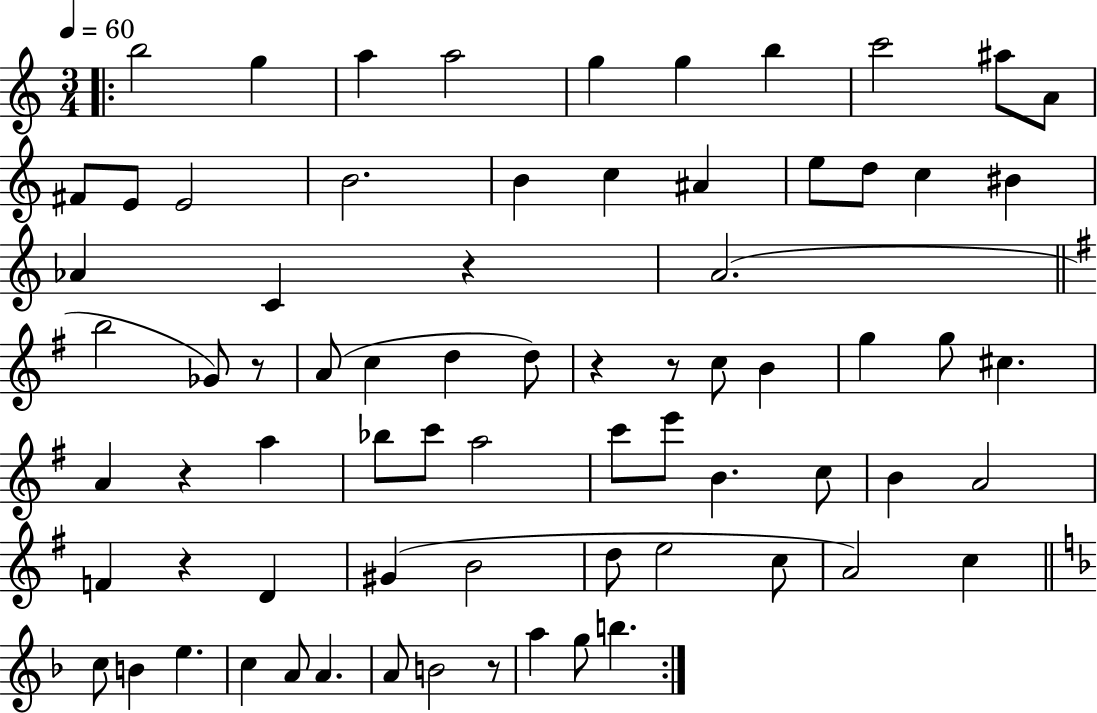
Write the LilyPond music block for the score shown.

{
  \clef treble
  \numericTimeSignature
  \time 3/4
  \key c \major
  \tempo 4 = 60
  \repeat volta 2 { \bar ".|:" b''2 g''4 | a''4 a''2 | g''4 g''4 b''4 | c'''2 ais''8 a'8 | \break fis'8 e'8 e'2 | b'2. | b'4 c''4 ais'4 | e''8 d''8 c''4 bis'4 | \break aes'4 c'4 r4 | a'2.( | \bar "||" \break \key e \minor b''2 ges'8) r8 | a'8( c''4 d''4 d''8) | r4 r8 c''8 b'4 | g''4 g''8 cis''4. | \break a'4 r4 a''4 | bes''8 c'''8 a''2 | c'''8 e'''8 b'4. c''8 | b'4 a'2 | \break f'4 r4 d'4 | gis'4( b'2 | d''8 e''2 c''8 | a'2) c''4 | \break \bar "||" \break \key f \major c''8 b'4 e''4. | c''4 a'8 a'4. | a'8 b'2 r8 | a''4 g''8 b''4. | \break }
}